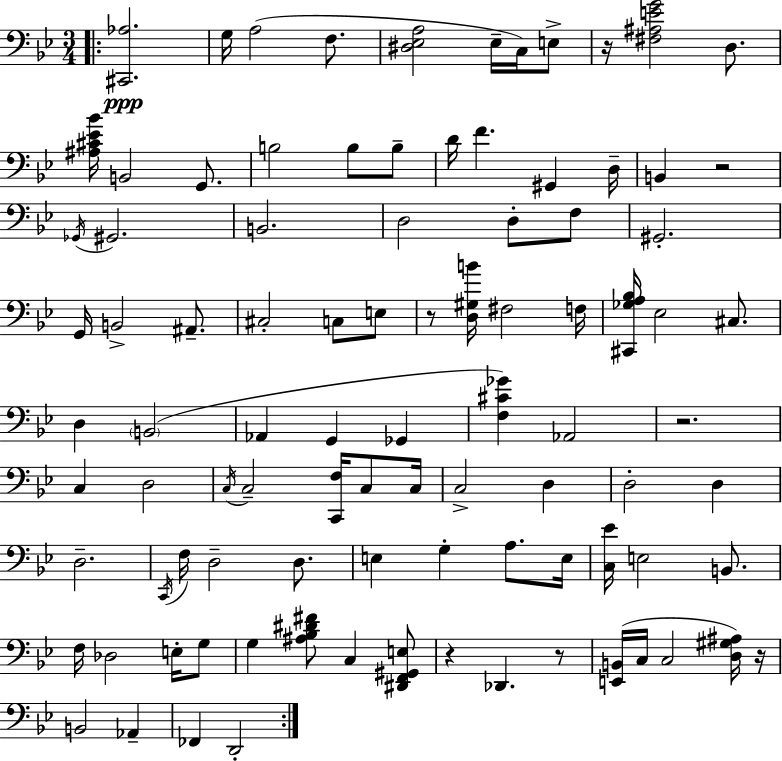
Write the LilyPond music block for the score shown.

{
  \clef bass
  \numericTimeSignature
  \time 3/4
  \key bes \major
  \repeat volta 2 { \bar ".|:" <cis, aes>2.\ppp | g16 a2( f8. | <dis ees a>2 ees16-- c16) e8-> | r16 <fis ais e' g'>2 d8. | \break <ais cis' ees' bes'>16 b,2 g,8. | b2 b8 b8-- | d'16 f'4. gis,4 d16-- | b,4 r2 | \break \acciaccatura { ges,16 } gis,2. | b,2. | d2 d8-. f8 | gis,2.-. | \break g,16 b,2-> ais,8.-- | cis2-. c8 e8 | r8 <d gis b'>16 fis2 f16 | <cis, ges a bes>16 ees2 cis8. | \break d4 \parenthesize b,2( | aes,4 g,4 ges,4 | <f cis' ges'>4) aes,2 | r2. | \break c4 d2 | \acciaccatura { c16 } c2-- <c, f>16 c8 c16 | c2-> d4 | d2-. d4 | \break d2.-- | \acciaccatura { c,16 } f16 d2-- d8. | e4 g4-. a8. e16 | <c ees'>16 e2 b,8. | \break f16 des2 e16-. g8 | g4 <ais bes dis' fis'>8 c4 <dis, f, gis, e>8 | r4 des,4. r8 | <e, b,>16( c16 c2 <d gis ais>16) r16 | \break b,2 aes,4-- | fes,4 d,2-. | }
}